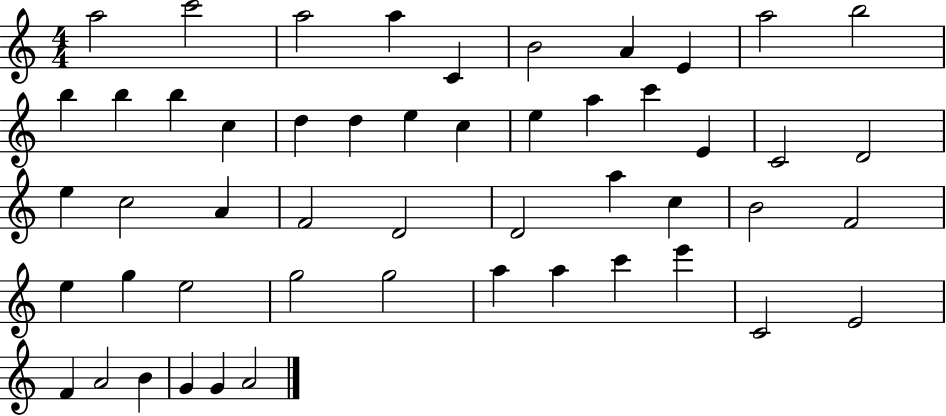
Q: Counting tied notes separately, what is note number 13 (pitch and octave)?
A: B5